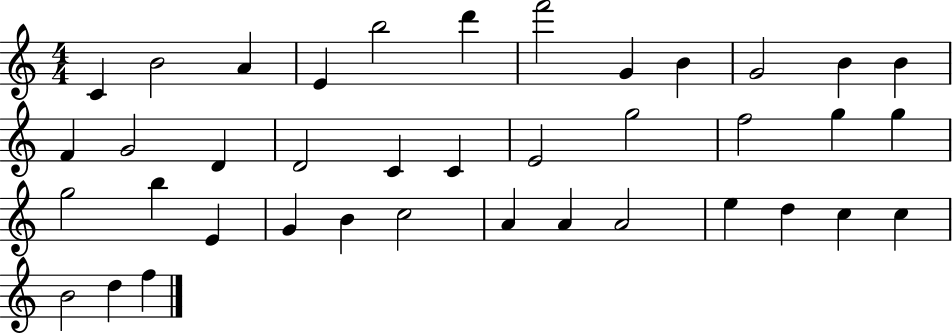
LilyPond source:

{
  \clef treble
  \numericTimeSignature
  \time 4/4
  \key c \major
  c'4 b'2 a'4 | e'4 b''2 d'''4 | f'''2 g'4 b'4 | g'2 b'4 b'4 | \break f'4 g'2 d'4 | d'2 c'4 c'4 | e'2 g''2 | f''2 g''4 g''4 | \break g''2 b''4 e'4 | g'4 b'4 c''2 | a'4 a'4 a'2 | e''4 d''4 c''4 c''4 | \break b'2 d''4 f''4 | \bar "|."
}